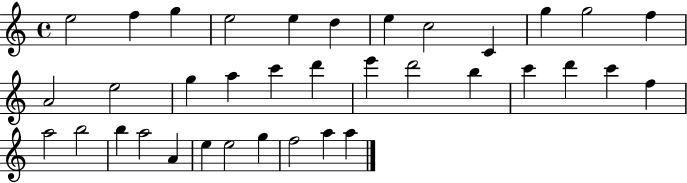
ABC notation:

X:1
T:
M:C
L:1/8
K:C
e4 f2 g2 | e4 e2 d2 | e2 c4 C2 | g2 g4 f2 |
A4 e4 | g2 a2 c'2 d'2 | e'2 d'4 b2 | c'2 d'2 c'2 f2 |
a4 b4 | b2 a4 A2 | e2 e4 g2 | f4 a2 a2 |]